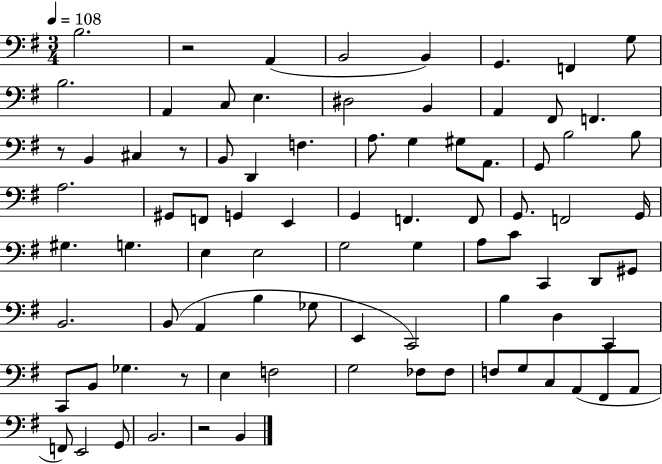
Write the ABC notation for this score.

X:1
T:
M:3/4
L:1/8
Q:1/4=108
K:G clef=bass
B,6 | z4 (A,,2 | B,,4 B,,2) | G,,3 =F,,2 G, |
B,6 | A,,2 C, E,3 | ^D,4 B,,2 | A,,2 F,, =F,,3 |
z B,,2 ^C,2 z | B,, D,,2 =F,3 | A,3/2 G,2 ^G, A,,3/2 | G,, B,4 B, |
A,6 | ^G,, =F,, =G,,2 E,,2 | G,,2 =F,,3 =F,, | G,,3/2 =F,,4 G,,/2 |
^G,3 =G,3 | E,2 E,4 | G,4 G,2 | A, C C,,2 D,, ^G,, |
B,,6 | (B,, A,,2 B,2 _G, | E,,2 C,,4) | B,2 D,2 C,,2 |
C,, B,, _G,3 z | E,2 =F,4 | G,4 _F, _F, | =F, G, C, (A,, ^F,, A,, |
=F,,) E,,4 G,, | B,,6 | z4 B,,2 |]